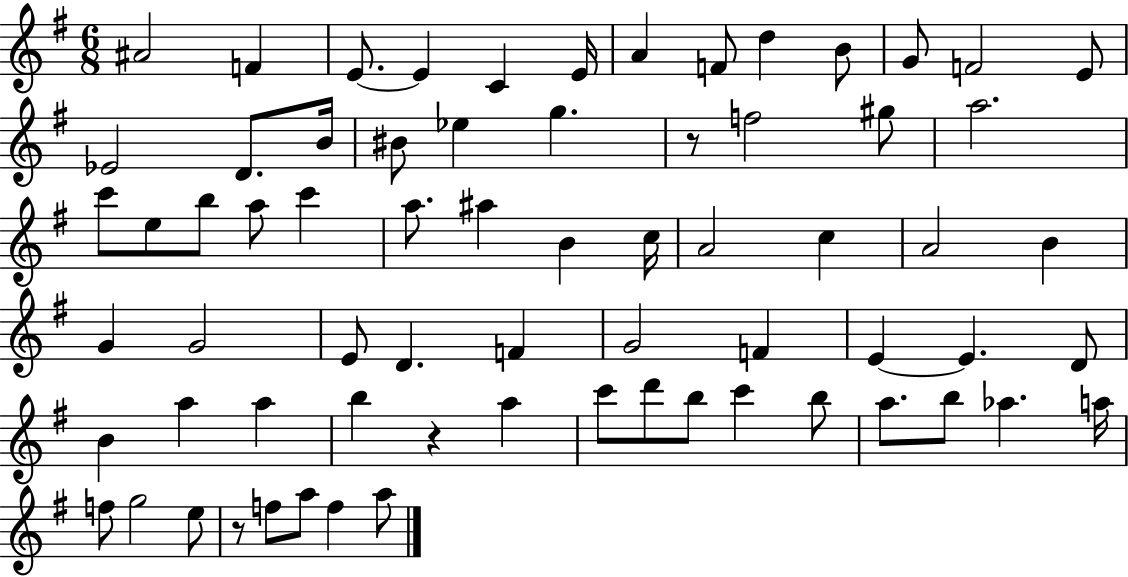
A#4/h F4/q E4/e. E4/q C4/q E4/s A4/q F4/e D5/q B4/e G4/e F4/h E4/e Eb4/h D4/e. B4/s B#4/e Eb5/q G5/q. R/e F5/h G#5/e A5/h. C6/e E5/e B5/e A5/e C6/q A5/e. A#5/q B4/q C5/s A4/h C5/q A4/h B4/q G4/q G4/h E4/e D4/q. F4/q G4/h F4/q E4/q E4/q. D4/e B4/q A5/q A5/q B5/q R/q A5/q C6/e D6/e B5/e C6/q B5/e A5/e. B5/e Ab5/q. A5/s F5/e G5/h E5/e R/e F5/e A5/e F5/q A5/e